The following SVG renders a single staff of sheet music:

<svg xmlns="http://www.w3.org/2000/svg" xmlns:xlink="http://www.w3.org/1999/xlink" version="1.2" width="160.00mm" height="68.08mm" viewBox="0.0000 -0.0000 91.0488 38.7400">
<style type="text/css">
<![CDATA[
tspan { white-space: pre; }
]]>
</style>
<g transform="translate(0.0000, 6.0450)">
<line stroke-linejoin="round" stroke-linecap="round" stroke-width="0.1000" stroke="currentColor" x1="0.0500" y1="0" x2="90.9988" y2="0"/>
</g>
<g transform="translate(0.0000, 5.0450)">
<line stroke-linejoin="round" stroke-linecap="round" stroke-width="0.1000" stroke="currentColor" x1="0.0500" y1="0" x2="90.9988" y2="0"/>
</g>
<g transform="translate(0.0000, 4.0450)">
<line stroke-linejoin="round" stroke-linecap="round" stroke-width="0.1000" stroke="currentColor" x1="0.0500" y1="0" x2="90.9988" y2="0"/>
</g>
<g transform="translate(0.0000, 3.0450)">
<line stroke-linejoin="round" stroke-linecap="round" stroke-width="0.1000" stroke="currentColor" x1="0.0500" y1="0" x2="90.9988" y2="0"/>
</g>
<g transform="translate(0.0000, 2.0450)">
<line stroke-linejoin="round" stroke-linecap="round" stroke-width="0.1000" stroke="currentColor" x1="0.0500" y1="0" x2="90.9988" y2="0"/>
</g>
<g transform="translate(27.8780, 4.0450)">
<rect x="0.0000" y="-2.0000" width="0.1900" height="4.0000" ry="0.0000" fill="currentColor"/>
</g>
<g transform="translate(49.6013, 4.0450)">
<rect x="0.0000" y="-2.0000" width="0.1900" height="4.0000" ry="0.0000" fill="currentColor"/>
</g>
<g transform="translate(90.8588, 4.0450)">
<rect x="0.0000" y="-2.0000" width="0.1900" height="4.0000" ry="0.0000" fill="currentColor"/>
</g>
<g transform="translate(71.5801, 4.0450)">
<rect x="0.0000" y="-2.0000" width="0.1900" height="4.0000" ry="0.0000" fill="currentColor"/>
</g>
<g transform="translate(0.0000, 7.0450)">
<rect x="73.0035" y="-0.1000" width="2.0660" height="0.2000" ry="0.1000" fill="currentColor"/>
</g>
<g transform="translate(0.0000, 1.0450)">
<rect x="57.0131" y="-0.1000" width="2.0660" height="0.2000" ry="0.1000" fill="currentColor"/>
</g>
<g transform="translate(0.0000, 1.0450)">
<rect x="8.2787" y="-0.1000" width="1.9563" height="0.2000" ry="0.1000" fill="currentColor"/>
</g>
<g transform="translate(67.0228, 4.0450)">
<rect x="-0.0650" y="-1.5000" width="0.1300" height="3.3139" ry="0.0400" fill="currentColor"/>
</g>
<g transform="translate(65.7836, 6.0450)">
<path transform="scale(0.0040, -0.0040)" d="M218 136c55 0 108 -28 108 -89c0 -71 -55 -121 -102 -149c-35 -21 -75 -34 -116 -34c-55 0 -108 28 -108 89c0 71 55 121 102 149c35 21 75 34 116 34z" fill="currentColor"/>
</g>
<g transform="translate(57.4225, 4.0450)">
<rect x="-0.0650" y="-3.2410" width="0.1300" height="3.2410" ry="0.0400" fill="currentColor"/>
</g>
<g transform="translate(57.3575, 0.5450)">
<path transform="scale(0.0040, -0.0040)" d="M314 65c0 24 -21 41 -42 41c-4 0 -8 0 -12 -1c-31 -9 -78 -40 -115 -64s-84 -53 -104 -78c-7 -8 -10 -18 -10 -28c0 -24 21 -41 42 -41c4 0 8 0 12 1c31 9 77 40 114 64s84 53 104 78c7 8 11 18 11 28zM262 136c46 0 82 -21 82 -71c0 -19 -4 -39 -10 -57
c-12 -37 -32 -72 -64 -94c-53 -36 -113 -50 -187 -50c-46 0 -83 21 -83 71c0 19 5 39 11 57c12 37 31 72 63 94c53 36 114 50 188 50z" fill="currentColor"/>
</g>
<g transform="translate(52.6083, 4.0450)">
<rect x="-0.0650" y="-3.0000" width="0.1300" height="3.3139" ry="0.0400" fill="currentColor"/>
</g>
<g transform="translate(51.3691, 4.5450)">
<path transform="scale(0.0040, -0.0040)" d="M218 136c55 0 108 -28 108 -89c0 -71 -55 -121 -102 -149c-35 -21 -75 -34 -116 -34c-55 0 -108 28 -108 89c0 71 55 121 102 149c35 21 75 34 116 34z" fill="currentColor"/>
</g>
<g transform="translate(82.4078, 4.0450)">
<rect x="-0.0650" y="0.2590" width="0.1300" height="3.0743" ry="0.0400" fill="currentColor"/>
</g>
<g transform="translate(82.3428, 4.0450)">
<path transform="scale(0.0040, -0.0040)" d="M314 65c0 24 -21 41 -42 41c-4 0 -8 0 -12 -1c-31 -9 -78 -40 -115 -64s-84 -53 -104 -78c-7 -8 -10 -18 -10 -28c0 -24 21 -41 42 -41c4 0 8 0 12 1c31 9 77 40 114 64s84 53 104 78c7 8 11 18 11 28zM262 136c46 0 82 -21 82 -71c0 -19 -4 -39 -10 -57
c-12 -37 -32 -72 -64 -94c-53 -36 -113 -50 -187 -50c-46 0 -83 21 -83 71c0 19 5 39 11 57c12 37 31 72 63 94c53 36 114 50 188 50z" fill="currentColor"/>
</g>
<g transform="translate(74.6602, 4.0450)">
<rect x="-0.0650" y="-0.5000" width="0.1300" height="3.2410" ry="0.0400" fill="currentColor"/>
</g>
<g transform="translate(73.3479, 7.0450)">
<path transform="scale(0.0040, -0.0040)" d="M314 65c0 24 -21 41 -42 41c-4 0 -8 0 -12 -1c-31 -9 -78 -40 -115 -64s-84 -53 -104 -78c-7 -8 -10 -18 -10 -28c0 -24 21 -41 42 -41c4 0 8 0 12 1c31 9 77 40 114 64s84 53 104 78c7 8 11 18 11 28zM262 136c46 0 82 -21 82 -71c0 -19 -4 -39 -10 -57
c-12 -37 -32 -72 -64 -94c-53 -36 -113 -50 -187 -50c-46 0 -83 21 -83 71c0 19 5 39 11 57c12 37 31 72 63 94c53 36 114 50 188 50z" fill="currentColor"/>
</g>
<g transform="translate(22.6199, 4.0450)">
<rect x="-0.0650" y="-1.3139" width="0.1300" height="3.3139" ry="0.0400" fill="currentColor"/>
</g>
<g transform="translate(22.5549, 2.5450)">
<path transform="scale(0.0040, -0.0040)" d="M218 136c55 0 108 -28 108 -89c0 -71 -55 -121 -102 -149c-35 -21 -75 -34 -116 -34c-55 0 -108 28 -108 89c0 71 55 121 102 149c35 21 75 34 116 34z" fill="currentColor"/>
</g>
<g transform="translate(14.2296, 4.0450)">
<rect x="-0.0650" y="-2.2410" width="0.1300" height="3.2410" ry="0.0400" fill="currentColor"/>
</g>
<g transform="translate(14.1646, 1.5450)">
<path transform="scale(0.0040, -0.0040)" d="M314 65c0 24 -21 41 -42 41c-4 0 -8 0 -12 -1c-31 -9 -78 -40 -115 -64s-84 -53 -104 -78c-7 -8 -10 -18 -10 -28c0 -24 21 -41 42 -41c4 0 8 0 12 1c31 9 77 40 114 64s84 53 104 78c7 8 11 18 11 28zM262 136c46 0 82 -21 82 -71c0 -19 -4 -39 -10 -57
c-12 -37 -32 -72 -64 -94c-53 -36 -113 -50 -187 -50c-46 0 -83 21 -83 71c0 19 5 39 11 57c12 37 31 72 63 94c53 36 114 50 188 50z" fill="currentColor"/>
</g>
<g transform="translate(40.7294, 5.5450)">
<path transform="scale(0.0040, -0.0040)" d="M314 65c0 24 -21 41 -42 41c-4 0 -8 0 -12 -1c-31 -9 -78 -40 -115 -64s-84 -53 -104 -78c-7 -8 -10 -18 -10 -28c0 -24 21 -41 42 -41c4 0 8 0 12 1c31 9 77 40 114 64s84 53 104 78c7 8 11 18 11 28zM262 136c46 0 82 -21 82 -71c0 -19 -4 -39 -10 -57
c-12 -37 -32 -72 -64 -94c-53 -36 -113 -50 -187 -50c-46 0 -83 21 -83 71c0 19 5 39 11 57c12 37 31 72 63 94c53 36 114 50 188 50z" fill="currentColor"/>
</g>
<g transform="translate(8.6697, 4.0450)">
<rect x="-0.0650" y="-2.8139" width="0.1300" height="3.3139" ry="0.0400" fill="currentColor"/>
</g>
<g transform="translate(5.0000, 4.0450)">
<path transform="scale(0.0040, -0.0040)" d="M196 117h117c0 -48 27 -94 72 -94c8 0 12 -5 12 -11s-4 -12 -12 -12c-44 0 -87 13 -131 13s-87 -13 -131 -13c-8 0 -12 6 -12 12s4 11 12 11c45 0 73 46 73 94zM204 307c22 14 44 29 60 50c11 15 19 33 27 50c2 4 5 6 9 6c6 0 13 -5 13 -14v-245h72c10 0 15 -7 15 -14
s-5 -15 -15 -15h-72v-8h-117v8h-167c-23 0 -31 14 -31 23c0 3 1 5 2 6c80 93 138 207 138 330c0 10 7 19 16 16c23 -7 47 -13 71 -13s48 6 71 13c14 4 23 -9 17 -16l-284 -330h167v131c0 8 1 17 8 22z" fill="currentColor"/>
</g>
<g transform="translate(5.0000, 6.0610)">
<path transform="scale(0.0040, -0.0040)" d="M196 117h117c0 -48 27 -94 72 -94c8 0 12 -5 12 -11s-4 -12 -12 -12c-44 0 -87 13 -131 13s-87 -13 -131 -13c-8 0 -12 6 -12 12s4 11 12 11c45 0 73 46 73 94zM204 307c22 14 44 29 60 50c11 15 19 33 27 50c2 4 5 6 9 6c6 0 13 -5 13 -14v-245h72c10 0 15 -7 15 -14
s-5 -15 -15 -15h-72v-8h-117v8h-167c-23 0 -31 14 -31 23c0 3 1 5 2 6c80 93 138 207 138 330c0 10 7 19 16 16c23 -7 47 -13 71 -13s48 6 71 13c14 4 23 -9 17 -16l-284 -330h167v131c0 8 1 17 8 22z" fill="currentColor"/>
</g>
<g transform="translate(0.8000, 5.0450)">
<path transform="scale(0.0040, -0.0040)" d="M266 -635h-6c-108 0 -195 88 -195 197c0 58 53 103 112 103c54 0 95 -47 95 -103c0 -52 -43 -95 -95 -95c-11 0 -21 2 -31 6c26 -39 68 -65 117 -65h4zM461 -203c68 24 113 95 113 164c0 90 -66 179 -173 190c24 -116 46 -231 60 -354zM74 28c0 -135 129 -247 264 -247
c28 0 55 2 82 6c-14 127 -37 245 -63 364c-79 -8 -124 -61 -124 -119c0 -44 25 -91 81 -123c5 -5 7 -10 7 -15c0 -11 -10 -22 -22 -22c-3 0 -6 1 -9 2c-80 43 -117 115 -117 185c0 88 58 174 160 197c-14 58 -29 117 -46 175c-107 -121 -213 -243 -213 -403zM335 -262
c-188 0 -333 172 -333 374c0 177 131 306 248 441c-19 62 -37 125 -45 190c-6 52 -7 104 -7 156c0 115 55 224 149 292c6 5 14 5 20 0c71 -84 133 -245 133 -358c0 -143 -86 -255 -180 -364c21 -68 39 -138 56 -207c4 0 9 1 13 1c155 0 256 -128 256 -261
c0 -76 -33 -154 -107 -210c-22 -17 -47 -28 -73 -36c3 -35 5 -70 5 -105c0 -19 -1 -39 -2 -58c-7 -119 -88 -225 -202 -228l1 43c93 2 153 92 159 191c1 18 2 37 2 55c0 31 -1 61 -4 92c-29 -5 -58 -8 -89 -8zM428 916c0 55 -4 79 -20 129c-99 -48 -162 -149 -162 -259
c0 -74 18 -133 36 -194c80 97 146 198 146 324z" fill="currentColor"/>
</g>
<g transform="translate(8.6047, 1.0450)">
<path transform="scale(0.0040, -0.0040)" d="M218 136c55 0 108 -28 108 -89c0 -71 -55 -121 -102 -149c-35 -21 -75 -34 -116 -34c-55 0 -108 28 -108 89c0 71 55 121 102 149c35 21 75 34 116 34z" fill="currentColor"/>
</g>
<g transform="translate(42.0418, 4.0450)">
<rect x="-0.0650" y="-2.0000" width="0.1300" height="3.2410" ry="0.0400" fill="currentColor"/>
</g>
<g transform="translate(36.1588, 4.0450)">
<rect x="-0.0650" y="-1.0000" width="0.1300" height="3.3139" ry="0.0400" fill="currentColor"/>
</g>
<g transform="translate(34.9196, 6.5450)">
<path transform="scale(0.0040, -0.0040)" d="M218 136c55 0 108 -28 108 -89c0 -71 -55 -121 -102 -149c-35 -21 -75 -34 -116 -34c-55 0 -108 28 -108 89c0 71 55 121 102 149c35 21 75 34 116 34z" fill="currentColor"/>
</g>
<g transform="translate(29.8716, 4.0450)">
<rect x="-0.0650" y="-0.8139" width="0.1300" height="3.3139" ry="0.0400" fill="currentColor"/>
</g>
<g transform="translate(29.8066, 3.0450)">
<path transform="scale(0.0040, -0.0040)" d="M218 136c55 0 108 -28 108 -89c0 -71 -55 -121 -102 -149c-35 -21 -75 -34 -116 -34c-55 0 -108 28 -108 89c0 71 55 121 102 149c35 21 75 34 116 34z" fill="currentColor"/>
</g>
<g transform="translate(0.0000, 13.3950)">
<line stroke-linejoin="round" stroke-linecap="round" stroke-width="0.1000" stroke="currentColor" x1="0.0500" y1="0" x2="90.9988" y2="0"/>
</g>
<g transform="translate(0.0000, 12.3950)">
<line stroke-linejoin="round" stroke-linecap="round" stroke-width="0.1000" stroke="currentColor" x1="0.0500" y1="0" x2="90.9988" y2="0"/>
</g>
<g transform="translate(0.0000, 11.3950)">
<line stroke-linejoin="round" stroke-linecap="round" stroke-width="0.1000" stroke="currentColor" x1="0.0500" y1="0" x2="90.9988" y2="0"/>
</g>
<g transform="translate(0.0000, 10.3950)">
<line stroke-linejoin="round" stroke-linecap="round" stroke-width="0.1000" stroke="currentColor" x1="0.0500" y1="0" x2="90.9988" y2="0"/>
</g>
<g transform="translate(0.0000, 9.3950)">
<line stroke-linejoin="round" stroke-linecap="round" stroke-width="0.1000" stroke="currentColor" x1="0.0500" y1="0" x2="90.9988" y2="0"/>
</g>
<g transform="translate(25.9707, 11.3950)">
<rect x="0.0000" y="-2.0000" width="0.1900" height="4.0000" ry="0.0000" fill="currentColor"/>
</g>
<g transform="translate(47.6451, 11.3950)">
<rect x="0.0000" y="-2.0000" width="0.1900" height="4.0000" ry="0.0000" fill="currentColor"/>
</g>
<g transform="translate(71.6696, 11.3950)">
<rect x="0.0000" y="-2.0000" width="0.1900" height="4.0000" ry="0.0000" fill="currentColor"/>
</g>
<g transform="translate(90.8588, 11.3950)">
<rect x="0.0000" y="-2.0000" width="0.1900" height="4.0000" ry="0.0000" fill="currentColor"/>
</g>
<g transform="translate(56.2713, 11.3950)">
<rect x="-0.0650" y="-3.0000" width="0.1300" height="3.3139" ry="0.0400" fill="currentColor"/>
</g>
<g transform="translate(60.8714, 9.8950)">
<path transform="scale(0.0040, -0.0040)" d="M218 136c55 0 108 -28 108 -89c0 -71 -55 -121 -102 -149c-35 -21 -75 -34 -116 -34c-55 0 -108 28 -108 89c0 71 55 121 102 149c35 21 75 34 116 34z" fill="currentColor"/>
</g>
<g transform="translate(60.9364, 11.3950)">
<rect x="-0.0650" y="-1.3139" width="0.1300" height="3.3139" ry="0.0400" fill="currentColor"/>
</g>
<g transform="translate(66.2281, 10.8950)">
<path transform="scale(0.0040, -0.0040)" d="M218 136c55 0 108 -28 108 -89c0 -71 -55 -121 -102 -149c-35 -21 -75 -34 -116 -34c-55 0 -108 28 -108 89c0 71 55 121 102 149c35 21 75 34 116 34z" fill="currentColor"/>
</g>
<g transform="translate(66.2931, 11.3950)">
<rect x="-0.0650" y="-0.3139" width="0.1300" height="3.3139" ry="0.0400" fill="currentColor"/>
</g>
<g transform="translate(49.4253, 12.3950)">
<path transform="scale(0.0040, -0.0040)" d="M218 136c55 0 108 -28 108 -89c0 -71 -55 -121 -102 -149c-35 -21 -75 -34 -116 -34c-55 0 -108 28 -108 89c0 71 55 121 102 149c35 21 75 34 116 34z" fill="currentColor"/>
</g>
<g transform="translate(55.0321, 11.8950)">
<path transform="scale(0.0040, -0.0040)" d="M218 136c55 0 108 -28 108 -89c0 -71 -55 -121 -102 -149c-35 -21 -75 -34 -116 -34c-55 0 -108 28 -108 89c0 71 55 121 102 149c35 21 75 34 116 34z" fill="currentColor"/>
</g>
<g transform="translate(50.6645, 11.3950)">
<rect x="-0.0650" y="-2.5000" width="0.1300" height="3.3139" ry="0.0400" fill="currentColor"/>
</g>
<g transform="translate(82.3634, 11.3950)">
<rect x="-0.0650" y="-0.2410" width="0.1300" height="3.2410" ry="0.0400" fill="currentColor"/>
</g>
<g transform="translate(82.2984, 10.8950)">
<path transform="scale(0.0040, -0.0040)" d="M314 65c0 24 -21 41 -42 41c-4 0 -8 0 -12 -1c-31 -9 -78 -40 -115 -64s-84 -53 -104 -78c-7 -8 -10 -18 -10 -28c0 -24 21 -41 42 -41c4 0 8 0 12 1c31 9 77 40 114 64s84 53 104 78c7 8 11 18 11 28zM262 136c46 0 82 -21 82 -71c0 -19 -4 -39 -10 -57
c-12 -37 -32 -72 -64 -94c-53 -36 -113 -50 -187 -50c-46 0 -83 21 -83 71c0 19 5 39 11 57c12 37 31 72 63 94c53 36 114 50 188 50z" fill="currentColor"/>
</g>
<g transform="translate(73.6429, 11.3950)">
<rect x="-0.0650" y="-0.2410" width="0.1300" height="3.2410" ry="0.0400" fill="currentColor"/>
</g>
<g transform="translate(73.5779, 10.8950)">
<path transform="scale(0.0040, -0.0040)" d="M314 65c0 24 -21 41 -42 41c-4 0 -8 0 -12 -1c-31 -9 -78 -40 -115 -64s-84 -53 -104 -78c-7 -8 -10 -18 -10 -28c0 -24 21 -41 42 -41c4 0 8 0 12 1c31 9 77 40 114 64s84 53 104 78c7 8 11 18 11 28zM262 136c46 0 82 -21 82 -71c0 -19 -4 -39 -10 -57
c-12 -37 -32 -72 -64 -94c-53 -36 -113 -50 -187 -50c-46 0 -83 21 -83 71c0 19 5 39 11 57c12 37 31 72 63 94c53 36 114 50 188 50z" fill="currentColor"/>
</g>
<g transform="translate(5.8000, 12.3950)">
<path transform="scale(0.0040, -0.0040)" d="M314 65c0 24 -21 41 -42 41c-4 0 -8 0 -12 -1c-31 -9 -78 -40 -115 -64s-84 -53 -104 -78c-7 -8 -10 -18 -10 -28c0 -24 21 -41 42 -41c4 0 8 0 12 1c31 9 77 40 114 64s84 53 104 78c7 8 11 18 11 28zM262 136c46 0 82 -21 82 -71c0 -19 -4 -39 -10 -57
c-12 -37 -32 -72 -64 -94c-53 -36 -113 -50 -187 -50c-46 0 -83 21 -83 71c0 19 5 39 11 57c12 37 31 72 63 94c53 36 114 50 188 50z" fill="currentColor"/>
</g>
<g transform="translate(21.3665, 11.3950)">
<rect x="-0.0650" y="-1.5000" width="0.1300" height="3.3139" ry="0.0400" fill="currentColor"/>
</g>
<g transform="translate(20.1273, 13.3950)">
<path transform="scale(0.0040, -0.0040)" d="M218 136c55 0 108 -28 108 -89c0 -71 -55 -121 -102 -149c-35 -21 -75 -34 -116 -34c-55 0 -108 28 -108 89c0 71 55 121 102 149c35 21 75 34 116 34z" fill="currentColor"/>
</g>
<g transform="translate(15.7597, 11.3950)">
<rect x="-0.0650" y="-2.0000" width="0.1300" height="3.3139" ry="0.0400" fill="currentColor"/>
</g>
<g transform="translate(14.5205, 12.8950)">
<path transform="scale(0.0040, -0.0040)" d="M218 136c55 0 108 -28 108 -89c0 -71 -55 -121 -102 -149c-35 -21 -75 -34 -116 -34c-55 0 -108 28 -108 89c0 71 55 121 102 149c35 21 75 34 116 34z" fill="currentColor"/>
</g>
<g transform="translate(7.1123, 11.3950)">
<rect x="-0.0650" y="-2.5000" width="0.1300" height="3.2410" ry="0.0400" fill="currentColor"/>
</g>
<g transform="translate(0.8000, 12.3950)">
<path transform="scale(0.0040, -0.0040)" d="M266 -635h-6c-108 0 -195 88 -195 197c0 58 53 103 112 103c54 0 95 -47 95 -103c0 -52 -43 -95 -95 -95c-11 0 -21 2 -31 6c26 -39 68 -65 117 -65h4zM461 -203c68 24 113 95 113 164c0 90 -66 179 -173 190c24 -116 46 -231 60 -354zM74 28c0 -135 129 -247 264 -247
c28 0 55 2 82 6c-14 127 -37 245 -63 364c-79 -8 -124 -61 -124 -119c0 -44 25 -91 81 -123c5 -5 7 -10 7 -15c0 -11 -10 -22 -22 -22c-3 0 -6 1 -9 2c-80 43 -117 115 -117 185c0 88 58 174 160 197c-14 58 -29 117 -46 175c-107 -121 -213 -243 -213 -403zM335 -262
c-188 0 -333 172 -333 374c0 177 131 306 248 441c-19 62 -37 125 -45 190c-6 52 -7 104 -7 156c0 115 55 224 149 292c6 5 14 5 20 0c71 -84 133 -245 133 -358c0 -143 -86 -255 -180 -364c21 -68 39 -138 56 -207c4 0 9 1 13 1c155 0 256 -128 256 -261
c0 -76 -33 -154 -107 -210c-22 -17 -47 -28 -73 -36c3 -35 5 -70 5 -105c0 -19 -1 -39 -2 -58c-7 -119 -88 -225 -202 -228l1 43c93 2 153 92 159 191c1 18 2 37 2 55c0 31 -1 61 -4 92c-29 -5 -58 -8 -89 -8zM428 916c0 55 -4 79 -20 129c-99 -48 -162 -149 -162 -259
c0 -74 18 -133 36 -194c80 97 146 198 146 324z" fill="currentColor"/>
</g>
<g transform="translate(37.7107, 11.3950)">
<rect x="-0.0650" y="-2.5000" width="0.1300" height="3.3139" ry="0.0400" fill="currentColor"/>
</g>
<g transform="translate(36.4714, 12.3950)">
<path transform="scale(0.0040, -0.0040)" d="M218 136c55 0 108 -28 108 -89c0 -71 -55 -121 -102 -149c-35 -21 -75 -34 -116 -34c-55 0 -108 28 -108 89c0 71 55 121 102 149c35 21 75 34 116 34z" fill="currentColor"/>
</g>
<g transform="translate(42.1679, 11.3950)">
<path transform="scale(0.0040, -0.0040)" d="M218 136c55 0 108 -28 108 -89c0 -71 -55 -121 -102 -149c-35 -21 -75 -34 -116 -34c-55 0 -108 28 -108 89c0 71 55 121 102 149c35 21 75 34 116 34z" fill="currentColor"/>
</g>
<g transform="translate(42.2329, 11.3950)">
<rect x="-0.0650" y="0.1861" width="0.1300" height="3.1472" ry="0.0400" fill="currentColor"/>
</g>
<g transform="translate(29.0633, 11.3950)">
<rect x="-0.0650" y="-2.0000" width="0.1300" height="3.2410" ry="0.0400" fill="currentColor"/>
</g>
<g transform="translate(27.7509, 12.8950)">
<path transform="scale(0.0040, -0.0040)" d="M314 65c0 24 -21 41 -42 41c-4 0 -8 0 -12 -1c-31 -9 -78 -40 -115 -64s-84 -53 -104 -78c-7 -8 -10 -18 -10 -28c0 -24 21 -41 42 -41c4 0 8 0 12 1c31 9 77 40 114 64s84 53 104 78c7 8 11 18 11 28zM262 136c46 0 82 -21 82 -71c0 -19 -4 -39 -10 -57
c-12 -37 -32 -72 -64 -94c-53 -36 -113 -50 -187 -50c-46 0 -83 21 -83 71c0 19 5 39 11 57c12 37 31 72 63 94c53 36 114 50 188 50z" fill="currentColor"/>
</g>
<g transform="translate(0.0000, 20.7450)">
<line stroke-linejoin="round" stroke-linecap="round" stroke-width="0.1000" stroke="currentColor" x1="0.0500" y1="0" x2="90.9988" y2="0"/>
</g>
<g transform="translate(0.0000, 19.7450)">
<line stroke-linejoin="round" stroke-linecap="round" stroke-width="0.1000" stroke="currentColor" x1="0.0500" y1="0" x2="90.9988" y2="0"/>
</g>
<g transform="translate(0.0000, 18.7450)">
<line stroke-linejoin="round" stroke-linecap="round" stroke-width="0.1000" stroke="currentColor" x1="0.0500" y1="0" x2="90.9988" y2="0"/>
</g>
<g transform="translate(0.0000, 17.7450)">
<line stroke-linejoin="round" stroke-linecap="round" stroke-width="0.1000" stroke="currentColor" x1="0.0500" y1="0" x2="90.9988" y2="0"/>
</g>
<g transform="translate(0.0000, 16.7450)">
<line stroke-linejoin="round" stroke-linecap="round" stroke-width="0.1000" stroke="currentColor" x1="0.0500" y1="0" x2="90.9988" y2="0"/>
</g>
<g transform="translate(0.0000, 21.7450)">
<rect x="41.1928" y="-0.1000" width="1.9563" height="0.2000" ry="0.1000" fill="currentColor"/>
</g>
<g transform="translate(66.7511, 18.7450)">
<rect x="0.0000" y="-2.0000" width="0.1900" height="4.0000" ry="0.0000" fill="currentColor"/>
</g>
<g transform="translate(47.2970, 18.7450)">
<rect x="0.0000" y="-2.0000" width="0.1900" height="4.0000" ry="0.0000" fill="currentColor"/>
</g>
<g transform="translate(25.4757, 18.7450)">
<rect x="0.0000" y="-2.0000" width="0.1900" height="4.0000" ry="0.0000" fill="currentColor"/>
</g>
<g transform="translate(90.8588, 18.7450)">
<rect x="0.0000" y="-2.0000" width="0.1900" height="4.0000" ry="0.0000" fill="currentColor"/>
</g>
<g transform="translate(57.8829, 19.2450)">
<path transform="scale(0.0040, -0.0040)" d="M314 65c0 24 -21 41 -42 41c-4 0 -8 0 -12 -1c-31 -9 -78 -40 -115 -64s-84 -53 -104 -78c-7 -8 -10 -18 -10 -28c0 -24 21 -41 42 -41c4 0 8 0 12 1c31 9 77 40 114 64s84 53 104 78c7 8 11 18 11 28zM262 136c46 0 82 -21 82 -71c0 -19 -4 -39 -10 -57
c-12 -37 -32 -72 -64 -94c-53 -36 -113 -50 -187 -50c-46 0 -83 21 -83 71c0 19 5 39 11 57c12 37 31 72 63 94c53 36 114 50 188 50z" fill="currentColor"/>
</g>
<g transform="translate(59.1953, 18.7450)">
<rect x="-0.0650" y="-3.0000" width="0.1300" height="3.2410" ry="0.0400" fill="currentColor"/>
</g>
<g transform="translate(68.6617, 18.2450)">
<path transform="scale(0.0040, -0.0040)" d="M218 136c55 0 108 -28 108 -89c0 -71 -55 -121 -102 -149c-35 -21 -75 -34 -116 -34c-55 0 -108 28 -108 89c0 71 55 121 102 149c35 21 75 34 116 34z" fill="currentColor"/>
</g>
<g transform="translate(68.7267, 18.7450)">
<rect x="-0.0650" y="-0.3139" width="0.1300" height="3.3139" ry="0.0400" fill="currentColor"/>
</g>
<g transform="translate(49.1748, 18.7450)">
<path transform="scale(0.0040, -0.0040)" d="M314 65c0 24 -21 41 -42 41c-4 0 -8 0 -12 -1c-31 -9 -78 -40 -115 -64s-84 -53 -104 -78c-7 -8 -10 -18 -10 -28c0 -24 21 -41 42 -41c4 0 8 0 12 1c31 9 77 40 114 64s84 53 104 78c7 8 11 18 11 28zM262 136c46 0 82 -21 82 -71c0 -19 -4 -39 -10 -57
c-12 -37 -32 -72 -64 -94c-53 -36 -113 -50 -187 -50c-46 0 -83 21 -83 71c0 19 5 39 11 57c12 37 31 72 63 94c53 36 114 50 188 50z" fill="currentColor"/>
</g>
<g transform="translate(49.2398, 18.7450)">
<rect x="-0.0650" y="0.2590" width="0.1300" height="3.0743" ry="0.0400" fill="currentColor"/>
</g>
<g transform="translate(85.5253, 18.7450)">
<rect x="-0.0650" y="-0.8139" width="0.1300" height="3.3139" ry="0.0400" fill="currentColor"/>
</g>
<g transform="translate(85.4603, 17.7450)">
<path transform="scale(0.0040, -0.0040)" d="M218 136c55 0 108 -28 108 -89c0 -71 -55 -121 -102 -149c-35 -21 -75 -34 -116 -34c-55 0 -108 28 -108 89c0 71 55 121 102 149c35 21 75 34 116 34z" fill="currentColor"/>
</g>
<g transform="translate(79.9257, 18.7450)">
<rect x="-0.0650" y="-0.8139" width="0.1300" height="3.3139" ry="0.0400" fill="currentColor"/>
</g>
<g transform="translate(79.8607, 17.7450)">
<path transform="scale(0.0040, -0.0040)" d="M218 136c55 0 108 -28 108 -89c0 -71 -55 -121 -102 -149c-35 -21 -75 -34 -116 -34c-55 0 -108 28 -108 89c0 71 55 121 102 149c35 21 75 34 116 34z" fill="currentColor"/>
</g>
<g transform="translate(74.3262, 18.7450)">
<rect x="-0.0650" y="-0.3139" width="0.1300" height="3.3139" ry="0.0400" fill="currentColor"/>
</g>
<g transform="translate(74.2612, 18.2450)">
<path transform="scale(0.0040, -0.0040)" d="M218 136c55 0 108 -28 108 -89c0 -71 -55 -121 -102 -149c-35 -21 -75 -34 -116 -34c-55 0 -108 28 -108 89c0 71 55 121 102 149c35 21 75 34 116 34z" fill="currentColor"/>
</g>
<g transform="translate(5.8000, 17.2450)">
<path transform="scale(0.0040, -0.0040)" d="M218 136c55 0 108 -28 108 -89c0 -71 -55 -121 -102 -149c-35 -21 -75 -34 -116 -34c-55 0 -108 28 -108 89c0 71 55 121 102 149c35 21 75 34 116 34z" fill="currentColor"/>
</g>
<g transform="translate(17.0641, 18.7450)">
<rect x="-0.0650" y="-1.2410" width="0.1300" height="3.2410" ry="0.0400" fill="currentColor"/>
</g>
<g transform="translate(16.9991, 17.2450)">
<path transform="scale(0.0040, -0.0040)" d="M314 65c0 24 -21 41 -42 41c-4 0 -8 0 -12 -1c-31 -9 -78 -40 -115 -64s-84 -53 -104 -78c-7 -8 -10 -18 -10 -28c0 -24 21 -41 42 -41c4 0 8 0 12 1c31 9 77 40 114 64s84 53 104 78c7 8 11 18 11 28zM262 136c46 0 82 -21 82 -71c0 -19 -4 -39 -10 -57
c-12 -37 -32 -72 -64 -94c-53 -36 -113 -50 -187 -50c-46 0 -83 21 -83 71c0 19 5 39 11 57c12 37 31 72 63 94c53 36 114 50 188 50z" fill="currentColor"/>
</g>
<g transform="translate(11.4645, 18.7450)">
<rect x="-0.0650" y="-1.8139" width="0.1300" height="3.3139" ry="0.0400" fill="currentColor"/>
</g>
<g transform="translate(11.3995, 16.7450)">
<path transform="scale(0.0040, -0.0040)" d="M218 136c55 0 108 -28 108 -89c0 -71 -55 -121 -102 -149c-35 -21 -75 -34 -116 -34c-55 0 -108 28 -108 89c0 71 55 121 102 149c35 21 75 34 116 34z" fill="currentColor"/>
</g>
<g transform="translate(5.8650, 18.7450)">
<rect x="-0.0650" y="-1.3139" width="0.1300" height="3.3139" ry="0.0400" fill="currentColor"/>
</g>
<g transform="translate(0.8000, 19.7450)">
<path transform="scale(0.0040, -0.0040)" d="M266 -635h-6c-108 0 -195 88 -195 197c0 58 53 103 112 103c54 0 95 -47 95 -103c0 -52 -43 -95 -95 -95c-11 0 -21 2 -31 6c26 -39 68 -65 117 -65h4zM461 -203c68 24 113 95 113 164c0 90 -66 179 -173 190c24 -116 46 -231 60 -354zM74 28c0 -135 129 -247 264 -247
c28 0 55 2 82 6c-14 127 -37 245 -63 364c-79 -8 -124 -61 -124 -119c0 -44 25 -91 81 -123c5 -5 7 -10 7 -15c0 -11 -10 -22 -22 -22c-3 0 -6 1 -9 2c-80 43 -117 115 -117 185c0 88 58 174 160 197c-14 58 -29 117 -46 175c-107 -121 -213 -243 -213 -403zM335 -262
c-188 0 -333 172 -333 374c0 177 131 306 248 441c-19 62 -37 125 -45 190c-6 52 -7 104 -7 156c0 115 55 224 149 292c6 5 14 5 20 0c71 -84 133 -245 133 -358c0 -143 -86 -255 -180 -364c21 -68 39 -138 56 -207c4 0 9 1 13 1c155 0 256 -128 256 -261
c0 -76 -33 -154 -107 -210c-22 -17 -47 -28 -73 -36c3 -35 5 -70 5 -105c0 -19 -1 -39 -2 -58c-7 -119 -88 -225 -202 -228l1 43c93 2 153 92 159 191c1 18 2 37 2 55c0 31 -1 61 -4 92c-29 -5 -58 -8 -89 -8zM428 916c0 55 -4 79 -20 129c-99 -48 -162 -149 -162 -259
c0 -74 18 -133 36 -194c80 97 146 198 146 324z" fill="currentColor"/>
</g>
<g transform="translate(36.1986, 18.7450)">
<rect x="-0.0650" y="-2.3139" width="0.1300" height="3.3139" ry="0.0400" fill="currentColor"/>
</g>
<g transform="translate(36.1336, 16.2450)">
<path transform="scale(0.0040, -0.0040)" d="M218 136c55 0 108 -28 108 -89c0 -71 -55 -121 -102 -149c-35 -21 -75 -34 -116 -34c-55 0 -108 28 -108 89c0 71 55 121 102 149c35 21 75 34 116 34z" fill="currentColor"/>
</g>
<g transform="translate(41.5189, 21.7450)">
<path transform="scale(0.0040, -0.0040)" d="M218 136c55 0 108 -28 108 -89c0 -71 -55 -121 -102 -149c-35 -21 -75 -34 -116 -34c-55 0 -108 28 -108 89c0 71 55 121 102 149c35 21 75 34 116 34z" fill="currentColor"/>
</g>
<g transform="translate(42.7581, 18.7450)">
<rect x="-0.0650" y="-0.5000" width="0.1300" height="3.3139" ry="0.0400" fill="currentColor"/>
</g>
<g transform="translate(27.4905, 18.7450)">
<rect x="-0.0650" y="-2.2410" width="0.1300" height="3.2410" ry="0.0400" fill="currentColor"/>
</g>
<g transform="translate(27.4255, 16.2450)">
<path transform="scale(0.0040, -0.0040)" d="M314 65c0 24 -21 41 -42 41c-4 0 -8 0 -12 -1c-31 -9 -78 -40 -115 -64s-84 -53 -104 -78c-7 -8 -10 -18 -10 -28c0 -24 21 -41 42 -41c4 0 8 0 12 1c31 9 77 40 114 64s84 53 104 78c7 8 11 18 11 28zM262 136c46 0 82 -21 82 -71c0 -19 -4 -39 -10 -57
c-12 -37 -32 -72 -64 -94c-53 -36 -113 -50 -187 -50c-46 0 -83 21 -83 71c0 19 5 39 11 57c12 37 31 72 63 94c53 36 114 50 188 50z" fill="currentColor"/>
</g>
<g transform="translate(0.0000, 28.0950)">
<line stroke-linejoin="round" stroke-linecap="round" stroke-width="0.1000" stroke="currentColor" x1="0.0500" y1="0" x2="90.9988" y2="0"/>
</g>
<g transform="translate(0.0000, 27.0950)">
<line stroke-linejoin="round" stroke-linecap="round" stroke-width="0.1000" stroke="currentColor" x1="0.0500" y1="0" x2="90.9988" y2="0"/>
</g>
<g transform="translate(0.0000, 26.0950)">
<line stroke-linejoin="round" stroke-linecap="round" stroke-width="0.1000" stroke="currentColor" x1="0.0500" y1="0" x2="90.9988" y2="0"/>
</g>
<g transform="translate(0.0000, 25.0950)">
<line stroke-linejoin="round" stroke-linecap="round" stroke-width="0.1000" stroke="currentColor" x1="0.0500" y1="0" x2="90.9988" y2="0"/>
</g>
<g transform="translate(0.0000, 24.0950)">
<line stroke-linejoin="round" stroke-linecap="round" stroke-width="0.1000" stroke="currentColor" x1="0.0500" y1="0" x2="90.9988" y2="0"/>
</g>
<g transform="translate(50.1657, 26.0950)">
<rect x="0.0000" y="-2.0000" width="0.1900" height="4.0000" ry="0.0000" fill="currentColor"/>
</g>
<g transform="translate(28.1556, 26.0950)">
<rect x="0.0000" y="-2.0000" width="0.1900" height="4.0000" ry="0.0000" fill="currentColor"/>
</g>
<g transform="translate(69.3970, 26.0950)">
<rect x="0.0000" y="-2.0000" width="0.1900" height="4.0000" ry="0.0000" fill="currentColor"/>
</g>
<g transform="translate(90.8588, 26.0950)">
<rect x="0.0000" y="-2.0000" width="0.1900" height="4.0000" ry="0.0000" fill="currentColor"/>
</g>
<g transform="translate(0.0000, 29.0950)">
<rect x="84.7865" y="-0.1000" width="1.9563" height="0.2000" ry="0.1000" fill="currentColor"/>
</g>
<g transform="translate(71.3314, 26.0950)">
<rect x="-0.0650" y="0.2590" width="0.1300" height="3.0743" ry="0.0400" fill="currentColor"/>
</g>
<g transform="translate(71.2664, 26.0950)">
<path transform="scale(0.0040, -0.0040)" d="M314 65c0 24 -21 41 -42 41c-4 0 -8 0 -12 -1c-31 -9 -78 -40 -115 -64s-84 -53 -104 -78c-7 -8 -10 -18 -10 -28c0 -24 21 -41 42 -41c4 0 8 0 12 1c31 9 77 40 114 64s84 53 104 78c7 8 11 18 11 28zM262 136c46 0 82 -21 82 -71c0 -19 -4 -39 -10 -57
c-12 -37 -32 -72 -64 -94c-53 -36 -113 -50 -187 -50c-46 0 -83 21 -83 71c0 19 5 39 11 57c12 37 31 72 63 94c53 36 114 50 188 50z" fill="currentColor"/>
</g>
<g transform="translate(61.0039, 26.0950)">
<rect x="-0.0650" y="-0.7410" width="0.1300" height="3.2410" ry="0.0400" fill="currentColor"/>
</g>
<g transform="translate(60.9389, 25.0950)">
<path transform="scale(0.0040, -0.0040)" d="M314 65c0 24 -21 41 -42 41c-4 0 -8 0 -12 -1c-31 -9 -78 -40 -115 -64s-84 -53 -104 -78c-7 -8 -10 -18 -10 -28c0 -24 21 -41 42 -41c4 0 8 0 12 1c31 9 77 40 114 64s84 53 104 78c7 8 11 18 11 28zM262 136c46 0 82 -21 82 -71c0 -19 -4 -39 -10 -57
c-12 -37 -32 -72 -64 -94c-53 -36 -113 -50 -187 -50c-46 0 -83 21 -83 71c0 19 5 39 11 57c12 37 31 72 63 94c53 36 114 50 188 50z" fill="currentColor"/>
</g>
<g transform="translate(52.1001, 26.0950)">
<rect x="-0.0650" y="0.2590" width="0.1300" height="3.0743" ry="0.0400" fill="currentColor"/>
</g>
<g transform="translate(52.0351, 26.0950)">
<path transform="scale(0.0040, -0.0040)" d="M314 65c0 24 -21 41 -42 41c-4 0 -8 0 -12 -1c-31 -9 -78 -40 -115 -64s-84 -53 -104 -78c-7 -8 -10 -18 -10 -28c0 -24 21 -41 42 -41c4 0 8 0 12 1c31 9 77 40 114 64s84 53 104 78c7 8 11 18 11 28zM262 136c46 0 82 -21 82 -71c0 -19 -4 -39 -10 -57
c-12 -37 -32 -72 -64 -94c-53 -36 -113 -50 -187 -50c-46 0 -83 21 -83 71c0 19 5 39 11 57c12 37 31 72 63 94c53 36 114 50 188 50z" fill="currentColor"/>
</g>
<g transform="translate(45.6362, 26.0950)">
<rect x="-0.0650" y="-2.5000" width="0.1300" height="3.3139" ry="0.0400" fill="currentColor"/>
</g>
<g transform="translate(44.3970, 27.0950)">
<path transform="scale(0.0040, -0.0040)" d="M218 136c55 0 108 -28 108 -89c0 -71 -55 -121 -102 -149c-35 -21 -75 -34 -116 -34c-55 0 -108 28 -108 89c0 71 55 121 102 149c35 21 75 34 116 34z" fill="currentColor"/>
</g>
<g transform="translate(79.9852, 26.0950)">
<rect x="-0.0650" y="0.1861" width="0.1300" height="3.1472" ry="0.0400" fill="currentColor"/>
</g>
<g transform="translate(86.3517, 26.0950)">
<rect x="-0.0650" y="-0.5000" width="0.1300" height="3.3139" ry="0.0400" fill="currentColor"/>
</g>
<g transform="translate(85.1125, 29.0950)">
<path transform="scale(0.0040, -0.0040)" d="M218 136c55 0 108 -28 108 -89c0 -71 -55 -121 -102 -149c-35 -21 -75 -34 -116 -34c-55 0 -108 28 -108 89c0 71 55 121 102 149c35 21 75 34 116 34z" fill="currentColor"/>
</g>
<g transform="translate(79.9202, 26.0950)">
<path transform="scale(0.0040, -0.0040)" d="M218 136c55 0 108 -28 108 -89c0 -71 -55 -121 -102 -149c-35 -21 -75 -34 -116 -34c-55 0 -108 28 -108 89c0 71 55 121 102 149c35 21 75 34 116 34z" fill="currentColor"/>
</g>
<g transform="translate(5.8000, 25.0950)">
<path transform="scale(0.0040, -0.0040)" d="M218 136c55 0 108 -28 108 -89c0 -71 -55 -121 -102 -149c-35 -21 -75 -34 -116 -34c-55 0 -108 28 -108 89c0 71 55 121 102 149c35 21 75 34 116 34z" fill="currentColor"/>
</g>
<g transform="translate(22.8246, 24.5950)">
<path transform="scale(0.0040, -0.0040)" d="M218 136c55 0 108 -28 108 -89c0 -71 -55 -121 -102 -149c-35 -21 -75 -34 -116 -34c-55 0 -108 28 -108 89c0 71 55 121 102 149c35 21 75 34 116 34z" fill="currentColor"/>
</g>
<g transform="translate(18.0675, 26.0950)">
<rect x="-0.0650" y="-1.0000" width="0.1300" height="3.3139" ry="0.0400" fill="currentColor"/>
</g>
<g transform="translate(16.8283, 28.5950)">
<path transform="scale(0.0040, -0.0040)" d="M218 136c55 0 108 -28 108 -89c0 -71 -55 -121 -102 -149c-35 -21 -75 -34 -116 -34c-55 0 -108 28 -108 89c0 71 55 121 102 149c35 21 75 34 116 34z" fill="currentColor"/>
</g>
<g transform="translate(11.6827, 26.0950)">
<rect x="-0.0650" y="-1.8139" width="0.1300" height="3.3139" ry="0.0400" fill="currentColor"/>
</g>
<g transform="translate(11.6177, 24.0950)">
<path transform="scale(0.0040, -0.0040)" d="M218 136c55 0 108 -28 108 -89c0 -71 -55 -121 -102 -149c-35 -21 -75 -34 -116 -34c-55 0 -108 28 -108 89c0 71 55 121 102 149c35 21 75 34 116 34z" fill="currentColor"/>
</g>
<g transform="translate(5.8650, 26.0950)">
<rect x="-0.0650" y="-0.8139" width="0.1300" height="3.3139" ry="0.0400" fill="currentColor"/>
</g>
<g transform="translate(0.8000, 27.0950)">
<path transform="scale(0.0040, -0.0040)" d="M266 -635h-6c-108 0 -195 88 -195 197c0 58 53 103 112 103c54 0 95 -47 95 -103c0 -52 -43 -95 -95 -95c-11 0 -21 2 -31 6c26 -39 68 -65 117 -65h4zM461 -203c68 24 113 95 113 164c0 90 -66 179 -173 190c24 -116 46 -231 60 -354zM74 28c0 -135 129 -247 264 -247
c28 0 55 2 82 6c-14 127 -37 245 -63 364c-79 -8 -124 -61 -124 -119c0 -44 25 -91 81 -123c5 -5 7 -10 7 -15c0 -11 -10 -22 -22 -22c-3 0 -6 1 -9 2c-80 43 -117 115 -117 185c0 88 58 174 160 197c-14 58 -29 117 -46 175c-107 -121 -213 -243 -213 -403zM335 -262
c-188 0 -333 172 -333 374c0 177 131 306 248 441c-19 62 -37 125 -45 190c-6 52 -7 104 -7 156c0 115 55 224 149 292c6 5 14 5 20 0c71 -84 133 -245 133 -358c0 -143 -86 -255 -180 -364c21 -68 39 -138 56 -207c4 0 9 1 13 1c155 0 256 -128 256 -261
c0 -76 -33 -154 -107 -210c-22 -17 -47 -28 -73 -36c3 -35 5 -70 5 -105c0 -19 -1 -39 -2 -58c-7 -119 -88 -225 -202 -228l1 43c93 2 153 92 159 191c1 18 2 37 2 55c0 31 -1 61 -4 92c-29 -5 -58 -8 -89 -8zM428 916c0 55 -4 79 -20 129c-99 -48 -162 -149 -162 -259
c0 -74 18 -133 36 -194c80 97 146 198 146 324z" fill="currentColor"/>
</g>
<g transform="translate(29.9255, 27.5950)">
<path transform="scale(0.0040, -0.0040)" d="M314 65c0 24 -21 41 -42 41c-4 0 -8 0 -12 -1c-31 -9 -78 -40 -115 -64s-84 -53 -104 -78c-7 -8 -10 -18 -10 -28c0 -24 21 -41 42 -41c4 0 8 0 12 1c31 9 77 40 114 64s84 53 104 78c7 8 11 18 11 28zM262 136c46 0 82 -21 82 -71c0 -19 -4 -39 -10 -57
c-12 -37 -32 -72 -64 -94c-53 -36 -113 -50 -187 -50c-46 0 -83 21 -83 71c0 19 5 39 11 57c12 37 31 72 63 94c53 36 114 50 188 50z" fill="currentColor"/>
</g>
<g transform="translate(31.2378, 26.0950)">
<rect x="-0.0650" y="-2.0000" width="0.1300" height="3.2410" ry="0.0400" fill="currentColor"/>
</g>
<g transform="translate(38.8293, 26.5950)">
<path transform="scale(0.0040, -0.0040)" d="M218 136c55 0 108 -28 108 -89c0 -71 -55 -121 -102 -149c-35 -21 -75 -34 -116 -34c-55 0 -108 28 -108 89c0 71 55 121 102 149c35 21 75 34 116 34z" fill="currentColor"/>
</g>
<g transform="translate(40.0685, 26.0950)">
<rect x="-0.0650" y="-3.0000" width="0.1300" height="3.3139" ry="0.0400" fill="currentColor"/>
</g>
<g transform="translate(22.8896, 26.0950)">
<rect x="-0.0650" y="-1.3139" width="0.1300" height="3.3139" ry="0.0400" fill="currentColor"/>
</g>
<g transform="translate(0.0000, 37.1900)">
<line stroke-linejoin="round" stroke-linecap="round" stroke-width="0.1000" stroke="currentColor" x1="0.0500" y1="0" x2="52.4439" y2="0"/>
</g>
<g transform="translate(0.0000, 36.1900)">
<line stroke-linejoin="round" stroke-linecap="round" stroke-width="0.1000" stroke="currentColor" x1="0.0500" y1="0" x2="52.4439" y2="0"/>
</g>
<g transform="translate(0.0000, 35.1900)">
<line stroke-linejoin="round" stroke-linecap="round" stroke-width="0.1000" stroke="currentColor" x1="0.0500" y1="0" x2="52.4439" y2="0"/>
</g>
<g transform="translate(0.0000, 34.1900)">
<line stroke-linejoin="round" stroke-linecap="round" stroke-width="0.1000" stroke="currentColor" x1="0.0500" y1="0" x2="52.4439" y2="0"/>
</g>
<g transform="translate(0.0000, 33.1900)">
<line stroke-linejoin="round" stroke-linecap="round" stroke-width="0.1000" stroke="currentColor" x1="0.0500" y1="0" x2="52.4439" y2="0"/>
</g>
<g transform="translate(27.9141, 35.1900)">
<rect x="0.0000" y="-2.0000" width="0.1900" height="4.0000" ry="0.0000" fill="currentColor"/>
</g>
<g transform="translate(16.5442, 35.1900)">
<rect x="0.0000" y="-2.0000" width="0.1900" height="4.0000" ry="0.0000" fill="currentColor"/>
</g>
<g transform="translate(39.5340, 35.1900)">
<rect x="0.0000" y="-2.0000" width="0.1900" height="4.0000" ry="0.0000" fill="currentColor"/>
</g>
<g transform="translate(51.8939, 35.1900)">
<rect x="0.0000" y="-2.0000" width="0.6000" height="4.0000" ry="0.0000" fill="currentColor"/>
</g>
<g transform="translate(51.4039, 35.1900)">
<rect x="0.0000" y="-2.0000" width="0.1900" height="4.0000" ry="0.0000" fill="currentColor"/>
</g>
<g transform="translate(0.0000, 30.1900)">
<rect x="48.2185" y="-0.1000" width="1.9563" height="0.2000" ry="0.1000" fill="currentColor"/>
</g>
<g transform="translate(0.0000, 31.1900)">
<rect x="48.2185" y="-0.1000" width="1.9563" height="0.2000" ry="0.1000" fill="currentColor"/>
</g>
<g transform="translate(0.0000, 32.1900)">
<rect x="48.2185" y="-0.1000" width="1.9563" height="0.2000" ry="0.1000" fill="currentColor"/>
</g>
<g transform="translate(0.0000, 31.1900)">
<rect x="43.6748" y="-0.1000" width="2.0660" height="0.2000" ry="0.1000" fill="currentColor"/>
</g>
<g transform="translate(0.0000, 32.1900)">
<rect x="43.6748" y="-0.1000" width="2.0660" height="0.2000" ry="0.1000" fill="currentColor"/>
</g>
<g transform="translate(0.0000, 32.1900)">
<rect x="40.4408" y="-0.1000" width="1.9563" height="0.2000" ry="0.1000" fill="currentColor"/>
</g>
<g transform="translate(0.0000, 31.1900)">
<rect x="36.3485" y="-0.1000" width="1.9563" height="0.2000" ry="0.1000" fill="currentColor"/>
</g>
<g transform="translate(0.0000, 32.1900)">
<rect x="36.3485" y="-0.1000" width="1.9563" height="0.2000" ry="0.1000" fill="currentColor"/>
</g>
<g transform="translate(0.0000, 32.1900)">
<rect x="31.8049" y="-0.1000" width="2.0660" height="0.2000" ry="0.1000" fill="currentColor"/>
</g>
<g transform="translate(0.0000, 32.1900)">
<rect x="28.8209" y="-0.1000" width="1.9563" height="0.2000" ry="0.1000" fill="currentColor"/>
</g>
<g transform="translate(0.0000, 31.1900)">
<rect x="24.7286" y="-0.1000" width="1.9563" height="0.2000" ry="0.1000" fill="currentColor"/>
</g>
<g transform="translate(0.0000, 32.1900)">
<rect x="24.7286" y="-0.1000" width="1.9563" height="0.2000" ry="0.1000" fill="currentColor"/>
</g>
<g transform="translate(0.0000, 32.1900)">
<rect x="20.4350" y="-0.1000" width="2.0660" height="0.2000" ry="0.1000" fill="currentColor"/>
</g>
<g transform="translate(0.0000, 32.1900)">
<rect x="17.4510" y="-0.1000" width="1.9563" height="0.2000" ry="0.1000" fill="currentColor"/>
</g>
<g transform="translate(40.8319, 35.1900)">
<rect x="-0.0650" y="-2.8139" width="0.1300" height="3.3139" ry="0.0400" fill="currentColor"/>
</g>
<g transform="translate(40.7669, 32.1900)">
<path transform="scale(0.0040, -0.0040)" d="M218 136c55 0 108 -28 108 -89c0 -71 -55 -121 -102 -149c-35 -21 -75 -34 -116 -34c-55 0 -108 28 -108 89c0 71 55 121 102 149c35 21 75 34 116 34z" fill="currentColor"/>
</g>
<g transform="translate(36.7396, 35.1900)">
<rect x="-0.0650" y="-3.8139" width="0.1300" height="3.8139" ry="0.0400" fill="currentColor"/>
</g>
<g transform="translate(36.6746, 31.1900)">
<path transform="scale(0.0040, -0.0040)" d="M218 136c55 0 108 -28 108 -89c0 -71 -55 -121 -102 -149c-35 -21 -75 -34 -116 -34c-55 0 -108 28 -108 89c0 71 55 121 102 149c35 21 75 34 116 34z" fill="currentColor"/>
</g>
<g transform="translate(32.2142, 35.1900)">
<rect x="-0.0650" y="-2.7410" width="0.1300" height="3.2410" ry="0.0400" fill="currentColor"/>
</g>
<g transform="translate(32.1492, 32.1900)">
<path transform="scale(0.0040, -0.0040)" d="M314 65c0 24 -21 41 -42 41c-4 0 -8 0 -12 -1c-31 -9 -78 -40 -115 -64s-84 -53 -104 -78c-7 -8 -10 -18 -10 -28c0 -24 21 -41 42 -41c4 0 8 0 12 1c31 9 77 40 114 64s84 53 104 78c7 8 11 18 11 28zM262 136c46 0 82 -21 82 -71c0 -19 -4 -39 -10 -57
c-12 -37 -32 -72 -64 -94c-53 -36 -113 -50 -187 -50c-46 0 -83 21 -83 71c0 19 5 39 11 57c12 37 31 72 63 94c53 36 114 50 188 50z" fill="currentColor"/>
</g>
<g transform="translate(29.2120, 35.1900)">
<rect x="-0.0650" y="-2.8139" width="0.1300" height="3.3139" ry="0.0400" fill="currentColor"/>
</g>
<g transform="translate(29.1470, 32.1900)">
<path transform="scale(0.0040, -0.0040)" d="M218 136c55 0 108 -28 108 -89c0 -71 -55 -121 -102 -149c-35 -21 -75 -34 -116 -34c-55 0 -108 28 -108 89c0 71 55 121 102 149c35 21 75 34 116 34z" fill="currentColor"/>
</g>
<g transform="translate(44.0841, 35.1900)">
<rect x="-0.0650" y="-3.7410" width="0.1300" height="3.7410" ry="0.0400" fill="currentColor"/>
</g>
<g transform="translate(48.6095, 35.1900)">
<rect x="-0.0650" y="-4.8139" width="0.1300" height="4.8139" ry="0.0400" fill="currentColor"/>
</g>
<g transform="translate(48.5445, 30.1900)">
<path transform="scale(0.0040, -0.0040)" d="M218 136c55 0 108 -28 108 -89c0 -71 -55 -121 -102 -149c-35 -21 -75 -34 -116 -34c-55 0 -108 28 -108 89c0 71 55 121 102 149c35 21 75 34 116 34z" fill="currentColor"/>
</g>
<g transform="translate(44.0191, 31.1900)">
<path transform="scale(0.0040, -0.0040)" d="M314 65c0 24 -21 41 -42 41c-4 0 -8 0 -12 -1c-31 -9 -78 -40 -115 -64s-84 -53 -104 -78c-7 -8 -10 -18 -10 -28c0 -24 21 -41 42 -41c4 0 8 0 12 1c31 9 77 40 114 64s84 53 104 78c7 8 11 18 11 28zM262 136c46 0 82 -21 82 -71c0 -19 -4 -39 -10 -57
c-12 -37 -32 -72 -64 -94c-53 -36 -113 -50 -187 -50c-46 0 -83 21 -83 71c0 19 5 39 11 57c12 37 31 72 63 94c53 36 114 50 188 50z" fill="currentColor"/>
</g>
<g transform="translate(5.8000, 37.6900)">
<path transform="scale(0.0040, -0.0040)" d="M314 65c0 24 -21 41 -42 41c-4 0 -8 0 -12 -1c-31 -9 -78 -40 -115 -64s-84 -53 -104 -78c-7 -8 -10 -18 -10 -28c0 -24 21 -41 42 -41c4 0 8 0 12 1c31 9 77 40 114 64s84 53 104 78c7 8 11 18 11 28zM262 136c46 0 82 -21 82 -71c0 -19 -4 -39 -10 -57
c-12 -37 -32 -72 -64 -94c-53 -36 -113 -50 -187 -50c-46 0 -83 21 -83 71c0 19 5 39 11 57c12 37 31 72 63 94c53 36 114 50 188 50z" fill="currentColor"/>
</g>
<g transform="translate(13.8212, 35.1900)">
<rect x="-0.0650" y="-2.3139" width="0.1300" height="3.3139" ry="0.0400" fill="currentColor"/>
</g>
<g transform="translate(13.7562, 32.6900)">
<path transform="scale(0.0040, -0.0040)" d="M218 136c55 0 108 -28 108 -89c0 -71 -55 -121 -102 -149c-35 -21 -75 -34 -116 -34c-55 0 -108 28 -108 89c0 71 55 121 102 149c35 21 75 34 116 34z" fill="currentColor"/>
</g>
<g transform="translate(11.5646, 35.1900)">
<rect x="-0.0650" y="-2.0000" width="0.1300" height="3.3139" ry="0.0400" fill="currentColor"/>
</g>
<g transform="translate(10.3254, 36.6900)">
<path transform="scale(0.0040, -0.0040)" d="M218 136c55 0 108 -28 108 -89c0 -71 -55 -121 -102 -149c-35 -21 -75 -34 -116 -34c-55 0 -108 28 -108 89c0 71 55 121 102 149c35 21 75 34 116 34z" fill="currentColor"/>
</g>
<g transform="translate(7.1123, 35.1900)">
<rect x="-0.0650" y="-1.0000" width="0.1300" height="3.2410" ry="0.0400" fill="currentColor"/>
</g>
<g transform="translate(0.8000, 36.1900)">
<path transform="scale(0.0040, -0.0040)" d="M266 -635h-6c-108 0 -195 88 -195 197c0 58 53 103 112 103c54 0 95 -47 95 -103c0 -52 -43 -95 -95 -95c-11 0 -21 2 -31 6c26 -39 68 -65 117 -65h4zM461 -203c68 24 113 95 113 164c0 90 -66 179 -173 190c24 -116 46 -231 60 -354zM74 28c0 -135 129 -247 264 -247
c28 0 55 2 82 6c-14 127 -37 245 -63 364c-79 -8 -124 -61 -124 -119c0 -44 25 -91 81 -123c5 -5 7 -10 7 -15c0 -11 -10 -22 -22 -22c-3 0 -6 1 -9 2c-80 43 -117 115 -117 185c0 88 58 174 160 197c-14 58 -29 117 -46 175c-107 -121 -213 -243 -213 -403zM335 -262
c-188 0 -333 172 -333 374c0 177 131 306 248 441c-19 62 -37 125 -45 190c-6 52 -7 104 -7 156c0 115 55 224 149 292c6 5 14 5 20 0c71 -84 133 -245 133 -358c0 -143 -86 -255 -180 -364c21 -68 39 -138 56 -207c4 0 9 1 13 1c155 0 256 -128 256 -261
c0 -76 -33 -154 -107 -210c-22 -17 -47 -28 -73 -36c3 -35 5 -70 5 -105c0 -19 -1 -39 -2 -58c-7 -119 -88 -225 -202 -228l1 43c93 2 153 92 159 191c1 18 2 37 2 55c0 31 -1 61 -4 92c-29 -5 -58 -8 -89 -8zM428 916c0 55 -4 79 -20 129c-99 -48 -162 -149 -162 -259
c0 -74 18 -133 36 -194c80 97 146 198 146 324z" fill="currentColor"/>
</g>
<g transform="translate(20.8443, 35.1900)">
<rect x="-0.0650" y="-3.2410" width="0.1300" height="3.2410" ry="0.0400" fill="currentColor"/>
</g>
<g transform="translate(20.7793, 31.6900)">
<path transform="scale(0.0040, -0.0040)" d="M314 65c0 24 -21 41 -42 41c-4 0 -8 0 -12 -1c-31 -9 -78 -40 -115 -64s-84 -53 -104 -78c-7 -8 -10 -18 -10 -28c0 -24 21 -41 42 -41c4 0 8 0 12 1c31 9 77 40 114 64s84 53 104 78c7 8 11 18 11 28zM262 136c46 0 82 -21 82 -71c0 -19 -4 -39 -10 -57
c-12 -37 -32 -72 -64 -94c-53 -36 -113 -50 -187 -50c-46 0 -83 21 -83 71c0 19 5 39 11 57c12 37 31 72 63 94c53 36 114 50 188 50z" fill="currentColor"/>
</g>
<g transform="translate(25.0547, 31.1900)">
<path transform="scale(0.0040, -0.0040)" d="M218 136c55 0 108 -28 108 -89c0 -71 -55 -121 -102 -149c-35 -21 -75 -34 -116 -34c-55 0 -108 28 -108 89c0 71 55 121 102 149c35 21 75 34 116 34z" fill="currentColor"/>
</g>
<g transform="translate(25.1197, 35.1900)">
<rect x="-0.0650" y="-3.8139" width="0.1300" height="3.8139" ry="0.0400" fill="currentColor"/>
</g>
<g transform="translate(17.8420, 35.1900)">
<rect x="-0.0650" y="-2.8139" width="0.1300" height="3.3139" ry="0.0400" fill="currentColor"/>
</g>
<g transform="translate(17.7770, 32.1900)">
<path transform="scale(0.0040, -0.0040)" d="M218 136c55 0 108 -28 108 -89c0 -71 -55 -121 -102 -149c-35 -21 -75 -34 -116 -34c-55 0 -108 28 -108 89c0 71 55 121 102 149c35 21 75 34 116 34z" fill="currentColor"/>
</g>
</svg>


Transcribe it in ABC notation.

X:1
T:
M:4/4
L:1/8
K:C
a2 g4 e2 | d2 D2 F4 | A2 b4 E2 | C4 B4 |
G4 F2 E2 | F4 G2 B2 | G2 A2 e2 c2 | c4 c4 |
e2 f2 e4 | g4 g2 C2 | B4 A4 | c2 c2 d2 d2 |
d2 f2 D2 e2 | F4 A2 G2 | B4 d4 | B4 B2 C2 |
D4 F2 g2 | a2 b4 c'2 | a2 a4 c'2 | a2 c'4 e'2 |]